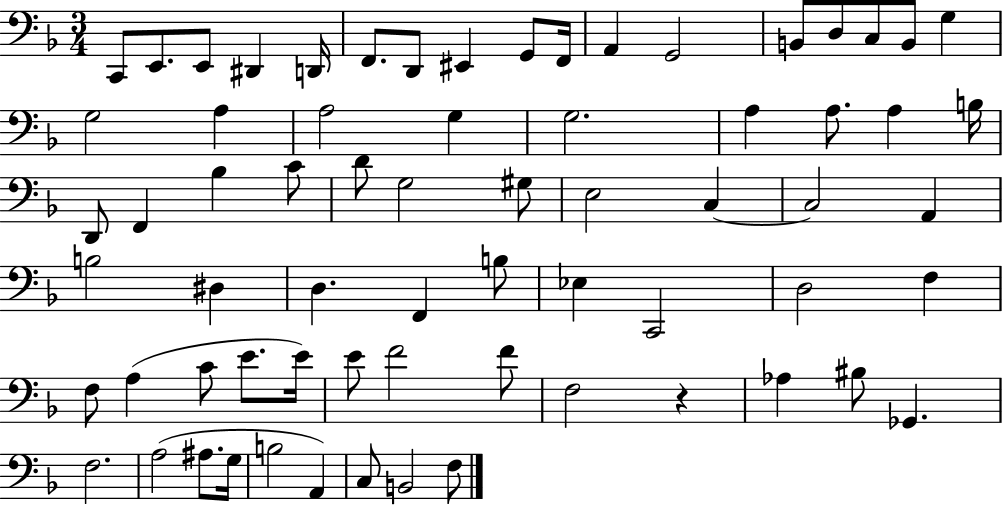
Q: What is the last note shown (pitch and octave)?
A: F3